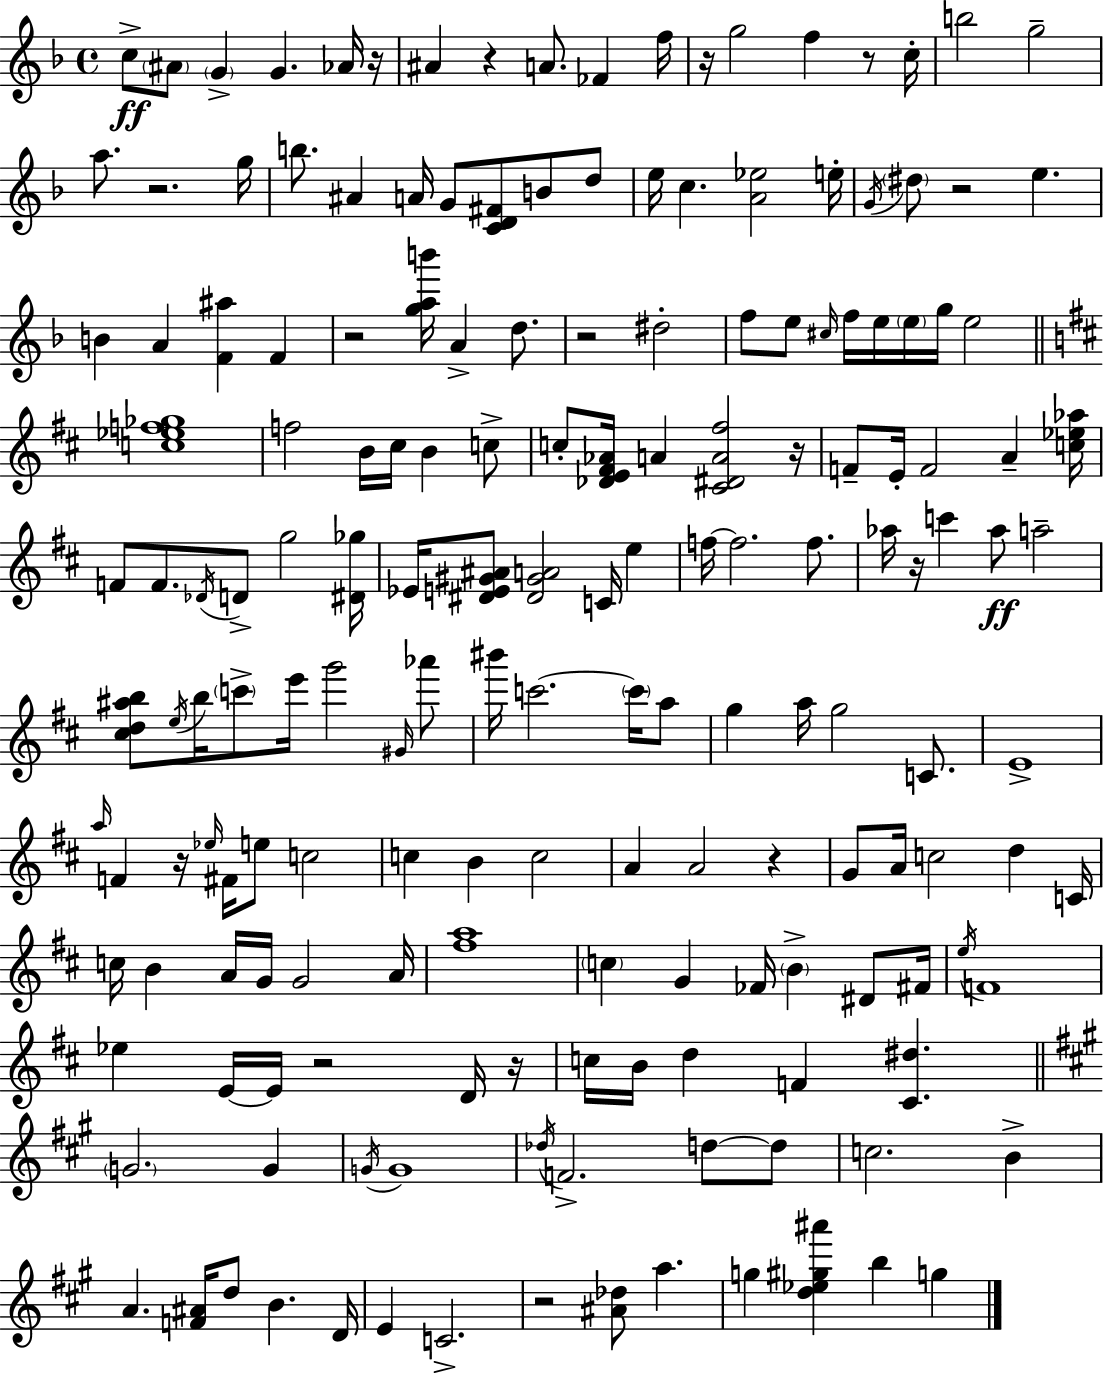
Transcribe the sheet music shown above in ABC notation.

X:1
T:
M:C
L:1/8
K:F
!ff!!accent!c ^A !accent!G2 G3 _A/2 z/2 | ^A2 z2 =A3/2 _F2 =f/2 | z/2 g4 f2 z .c/2 | =b4 !tenuto!g4 |
a3/2 z6 g/2 | =b3/2 ^A2 =A/2 G [CD^F] =B d | e/2 c3 [A_e]4 .=e/2 | {/G/2} ^d z4 e3 |
=B2 A2 [F^a]2 F2 | z4 [ga=b']/2 !accent!A2 d3/2 | z4 .^d4 | f e {^c/2} f/2 e/2 e/2 g/2 e4 ||
K:D
[=c_e=f_g]8 | =f4 B/2 c/2 B2 !accent!=c | .=c [_DEF_A]/2 =A2 [^C^D=Af]4 z/2 | !tenuto!=F .E/2 =F4 !tenuto!A2 [=c_e_a]/2 |
=F =F3/2 {/_D/2} !accent!=D g4 [^D_g]/2 | _E/2 [^D=E^G^A] [^D^G=A]4 =C/2 =e2 | =f/2- =f6 =f3/2 | _a/2 z/2 =c'2 !ff!_a !tenuto!=a4 |
[cd^ab] {/e/2} b/2 !accent!=c' e'/2 g'4 {^G/2} _a' | ^b'/2 =c'6- =c'/2 a | g2 a/2 g4 =C3/2 | !accent!E8 |
{a/2} =F2 z/2 {_e/2} ^F/2 =e =c4 | =c2 B2 =c4 | A2 A4 z2 | G A/2 =c4 d2 =C/2 |
=c/2 B2 A/2 G/2 G4 A/2 | [fa]8 | =c2 G2 _F/2 !accent!B2 ^D ^F/2 | {/e/2} =F8 |
_e2 =E/2- =E/2 z4 D/2 z/2 | =c/2 B/2 d2 =F2 [^C^d]3 ||
K:A
=G6 =G2 | {/=G/2} =G8 | {/_d/2} !accent!=F6 =d- =d | =c6 !accent!B2 |
A3 [=F^A]/2 d B3 D/2 | E2 !accent!=C6 | z4 [^A_d] =a3 | =g2 [d_e^g^a']2 b2 =g2 |]